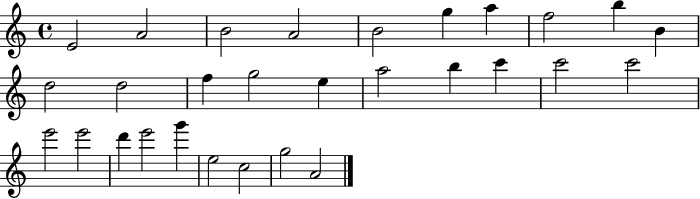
E4/h A4/h B4/h A4/h B4/h G5/q A5/q F5/h B5/q B4/q D5/h D5/h F5/q G5/h E5/q A5/h B5/q C6/q C6/h C6/h E6/h E6/h D6/q E6/h G6/q E5/h C5/h G5/h A4/h